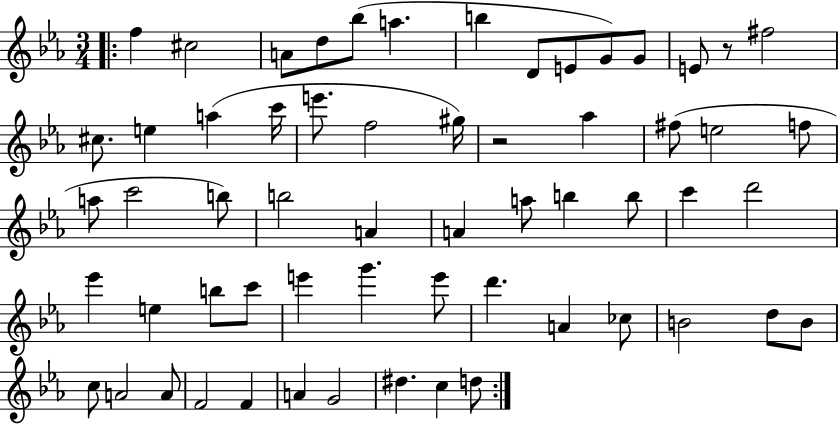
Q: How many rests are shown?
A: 2